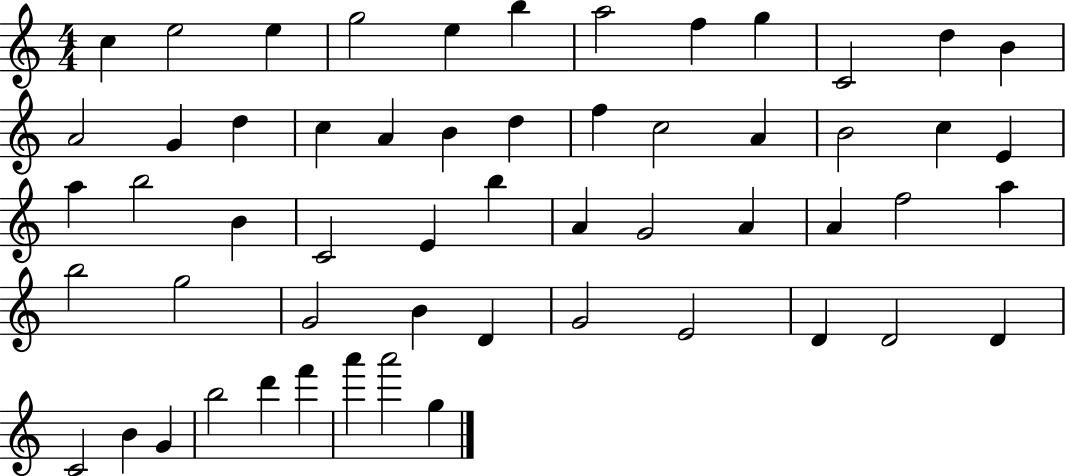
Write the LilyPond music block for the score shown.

{
  \clef treble
  \numericTimeSignature
  \time 4/4
  \key c \major
  c''4 e''2 e''4 | g''2 e''4 b''4 | a''2 f''4 g''4 | c'2 d''4 b'4 | \break a'2 g'4 d''4 | c''4 a'4 b'4 d''4 | f''4 c''2 a'4 | b'2 c''4 e'4 | \break a''4 b''2 b'4 | c'2 e'4 b''4 | a'4 g'2 a'4 | a'4 f''2 a''4 | \break b''2 g''2 | g'2 b'4 d'4 | g'2 e'2 | d'4 d'2 d'4 | \break c'2 b'4 g'4 | b''2 d'''4 f'''4 | a'''4 a'''2 g''4 | \bar "|."
}